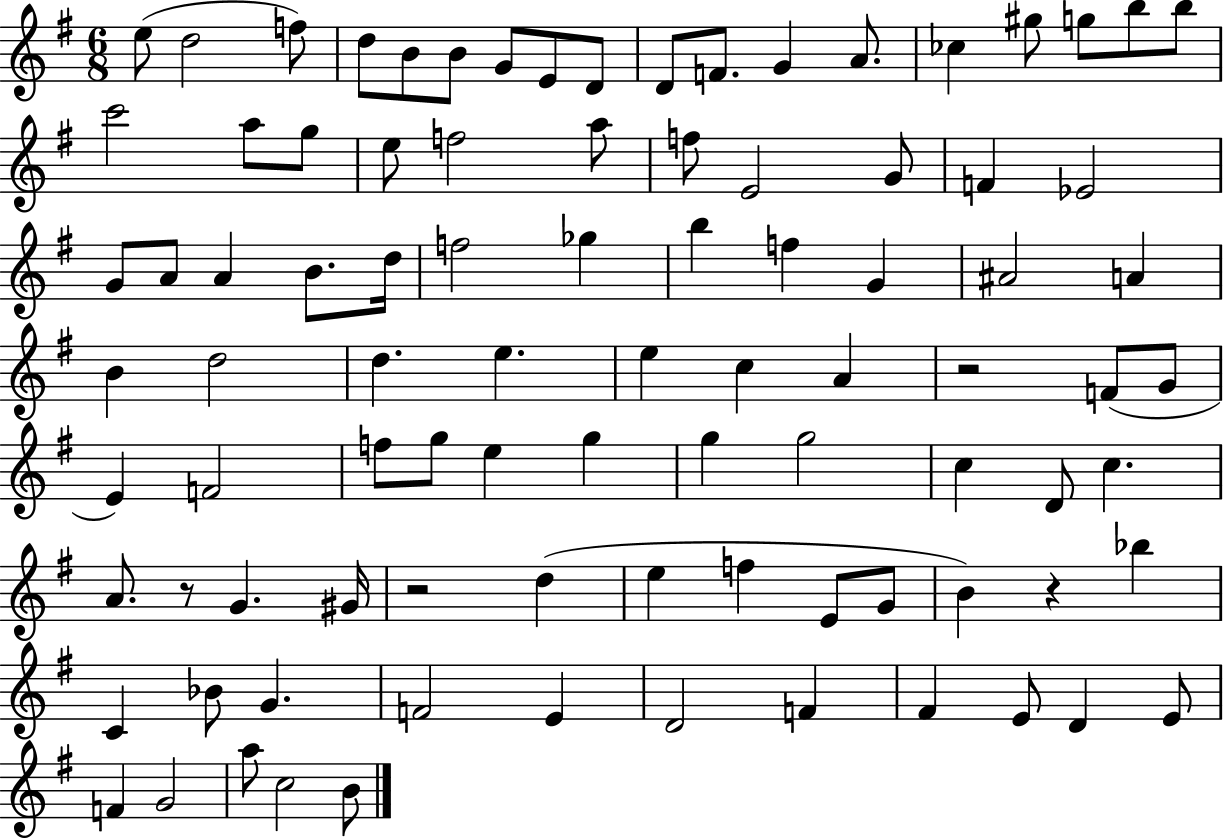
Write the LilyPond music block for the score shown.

{
  \clef treble
  \numericTimeSignature
  \time 6/8
  \key g \major
  e''8( d''2 f''8) | d''8 b'8 b'8 g'8 e'8 d'8 | d'8 f'8. g'4 a'8. | ces''4 gis''8 g''8 b''8 b''8 | \break c'''2 a''8 g''8 | e''8 f''2 a''8 | f''8 e'2 g'8 | f'4 ees'2 | \break g'8 a'8 a'4 b'8. d''16 | f''2 ges''4 | b''4 f''4 g'4 | ais'2 a'4 | \break b'4 d''2 | d''4. e''4. | e''4 c''4 a'4 | r2 f'8( g'8 | \break e'4) f'2 | f''8 g''8 e''4 g''4 | g''4 g''2 | c''4 d'8 c''4. | \break a'8. r8 g'4. gis'16 | r2 d''4( | e''4 f''4 e'8 g'8 | b'4) r4 bes''4 | \break c'4 bes'8 g'4. | f'2 e'4 | d'2 f'4 | fis'4 e'8 d'4 e'8 | \break f'4 g'2 | a''8 c''2 b'8 | \bar "|."
}